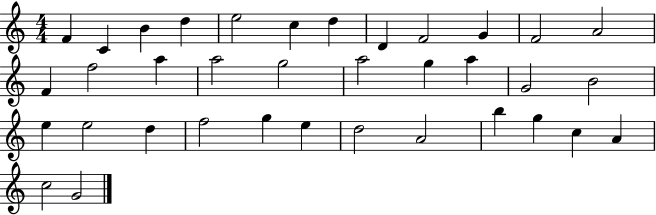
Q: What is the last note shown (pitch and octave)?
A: G4